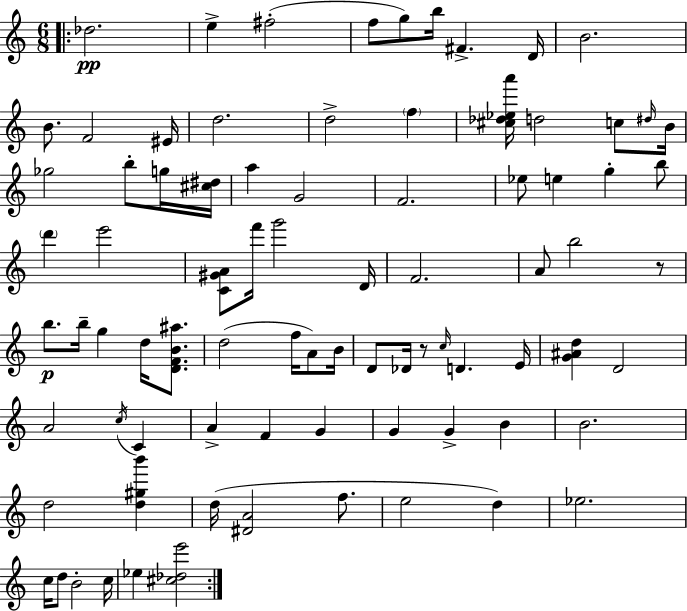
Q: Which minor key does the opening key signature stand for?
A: A minor